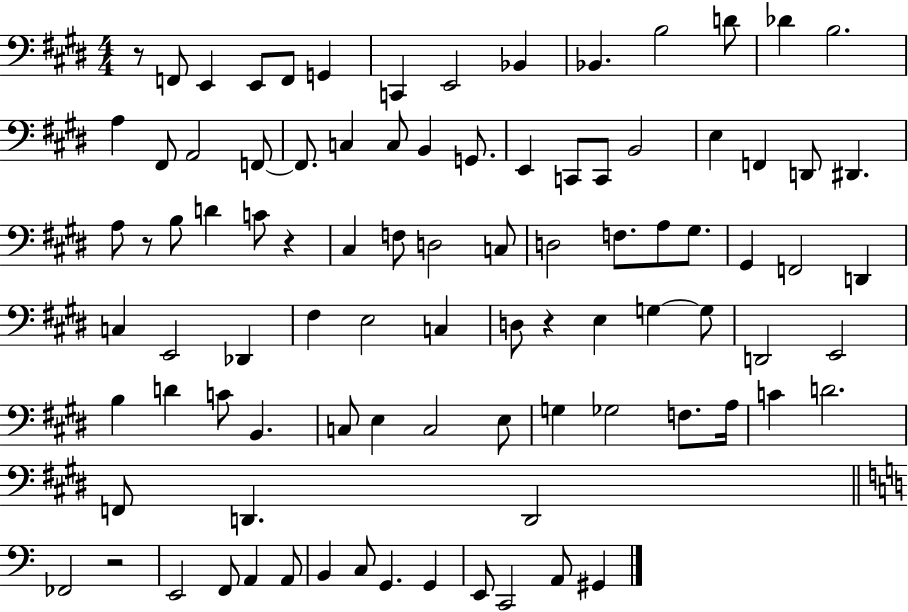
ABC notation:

X:1
T:
M:4/4
L:1/8
K:E clef=bass
z =F,, E,,2 E,, =F,, =G,,2 | =C,,2 E,,4 _B,,2 | _B,,3 =B,4 =D | _D2 B,6 |
A,2 F,, A,,4 =F,,- | =F,,3/2 =C,2 =C, B,,2 =G,,3/2 | E,,2 =C,, =C,, B,,4 | E,2 =F,,2 =D,, ^D,,3 |
A, z B, =D2 =C z2 | C,2 =F, =D,4 =C, | =D,4 =F,3/2 A, G,3/2 | G,,2 =F,,4 =D,,2 |
=C,2 E,,4 _D,,2 | F,2 E,4 =C,2 | =D, z2 E,2 =G,2- =G, | =D,,4 E,,4 |
B,2 =D2 =C B,,3 | =C, E,2 =C,4 E, | =G,2 _G,4 =F,3/2 A,/2 | =C2 =D6 |
=F,, =D,,3 =D,,4 ||
K:C clef=bass
_F,,4 z4 | E,,4 F,, A,,2 A,, | B,,2 C, G,,3 G,,2 | E,, C,,4 A,, ^G,,2 |]